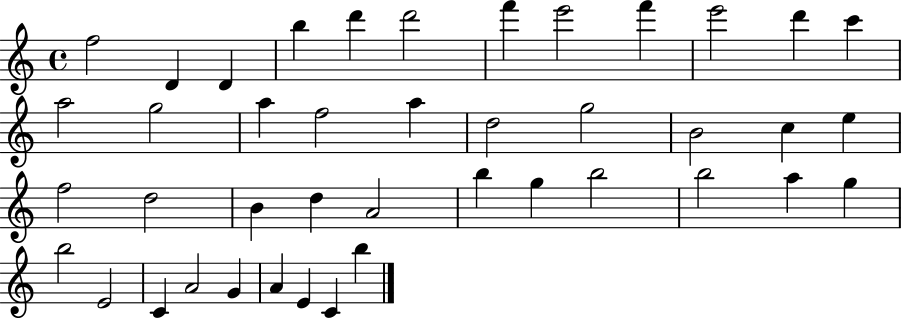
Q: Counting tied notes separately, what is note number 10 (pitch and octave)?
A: E6